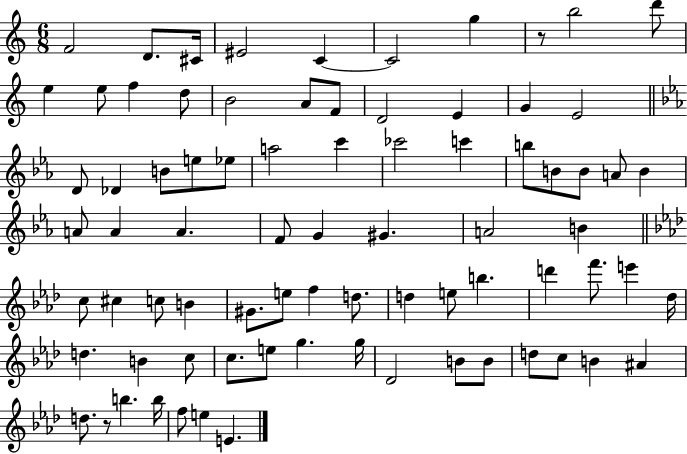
X:1
T:
M:6/8
L:1/8
K:C
F4 D3/2 ^C/2 | ^E4 C2- | C4 g2 | z b4 d' |
e2 e f2 d | B4 A F | D4 E2 | G2 E4 ||
K:Eb
D _D2 =B =e _e | =a4 c'2 | _c'4 =c'2 | =b =B =B =A =B2 |
=A =A2 =A3 | F G2 ^G3 | =A4 =B2 ||
K:Fm
c ^c2 =c =B2 | ^G3/2 =e f2 =d3/2 | =d2 =e =b3 | =d'2 f'3/2 =e'2 _d/2 |
=d3 =B2 c | c3/2 =e g3 g/2 | D4 =B =B | =d c =B2 ^A2 |
=d3/2 z =b3 =b/2 | f =e2 =E3 |]